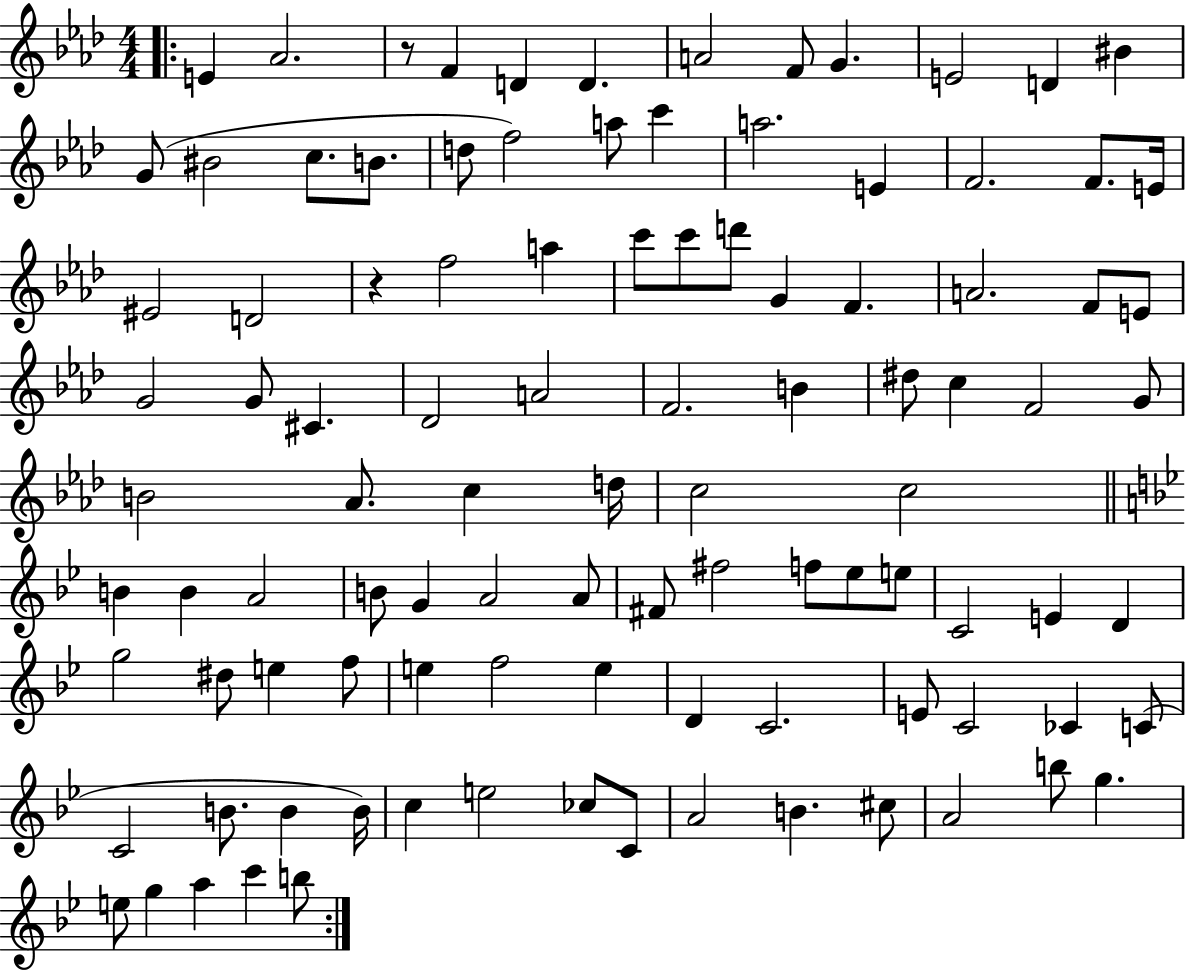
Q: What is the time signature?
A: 4/4